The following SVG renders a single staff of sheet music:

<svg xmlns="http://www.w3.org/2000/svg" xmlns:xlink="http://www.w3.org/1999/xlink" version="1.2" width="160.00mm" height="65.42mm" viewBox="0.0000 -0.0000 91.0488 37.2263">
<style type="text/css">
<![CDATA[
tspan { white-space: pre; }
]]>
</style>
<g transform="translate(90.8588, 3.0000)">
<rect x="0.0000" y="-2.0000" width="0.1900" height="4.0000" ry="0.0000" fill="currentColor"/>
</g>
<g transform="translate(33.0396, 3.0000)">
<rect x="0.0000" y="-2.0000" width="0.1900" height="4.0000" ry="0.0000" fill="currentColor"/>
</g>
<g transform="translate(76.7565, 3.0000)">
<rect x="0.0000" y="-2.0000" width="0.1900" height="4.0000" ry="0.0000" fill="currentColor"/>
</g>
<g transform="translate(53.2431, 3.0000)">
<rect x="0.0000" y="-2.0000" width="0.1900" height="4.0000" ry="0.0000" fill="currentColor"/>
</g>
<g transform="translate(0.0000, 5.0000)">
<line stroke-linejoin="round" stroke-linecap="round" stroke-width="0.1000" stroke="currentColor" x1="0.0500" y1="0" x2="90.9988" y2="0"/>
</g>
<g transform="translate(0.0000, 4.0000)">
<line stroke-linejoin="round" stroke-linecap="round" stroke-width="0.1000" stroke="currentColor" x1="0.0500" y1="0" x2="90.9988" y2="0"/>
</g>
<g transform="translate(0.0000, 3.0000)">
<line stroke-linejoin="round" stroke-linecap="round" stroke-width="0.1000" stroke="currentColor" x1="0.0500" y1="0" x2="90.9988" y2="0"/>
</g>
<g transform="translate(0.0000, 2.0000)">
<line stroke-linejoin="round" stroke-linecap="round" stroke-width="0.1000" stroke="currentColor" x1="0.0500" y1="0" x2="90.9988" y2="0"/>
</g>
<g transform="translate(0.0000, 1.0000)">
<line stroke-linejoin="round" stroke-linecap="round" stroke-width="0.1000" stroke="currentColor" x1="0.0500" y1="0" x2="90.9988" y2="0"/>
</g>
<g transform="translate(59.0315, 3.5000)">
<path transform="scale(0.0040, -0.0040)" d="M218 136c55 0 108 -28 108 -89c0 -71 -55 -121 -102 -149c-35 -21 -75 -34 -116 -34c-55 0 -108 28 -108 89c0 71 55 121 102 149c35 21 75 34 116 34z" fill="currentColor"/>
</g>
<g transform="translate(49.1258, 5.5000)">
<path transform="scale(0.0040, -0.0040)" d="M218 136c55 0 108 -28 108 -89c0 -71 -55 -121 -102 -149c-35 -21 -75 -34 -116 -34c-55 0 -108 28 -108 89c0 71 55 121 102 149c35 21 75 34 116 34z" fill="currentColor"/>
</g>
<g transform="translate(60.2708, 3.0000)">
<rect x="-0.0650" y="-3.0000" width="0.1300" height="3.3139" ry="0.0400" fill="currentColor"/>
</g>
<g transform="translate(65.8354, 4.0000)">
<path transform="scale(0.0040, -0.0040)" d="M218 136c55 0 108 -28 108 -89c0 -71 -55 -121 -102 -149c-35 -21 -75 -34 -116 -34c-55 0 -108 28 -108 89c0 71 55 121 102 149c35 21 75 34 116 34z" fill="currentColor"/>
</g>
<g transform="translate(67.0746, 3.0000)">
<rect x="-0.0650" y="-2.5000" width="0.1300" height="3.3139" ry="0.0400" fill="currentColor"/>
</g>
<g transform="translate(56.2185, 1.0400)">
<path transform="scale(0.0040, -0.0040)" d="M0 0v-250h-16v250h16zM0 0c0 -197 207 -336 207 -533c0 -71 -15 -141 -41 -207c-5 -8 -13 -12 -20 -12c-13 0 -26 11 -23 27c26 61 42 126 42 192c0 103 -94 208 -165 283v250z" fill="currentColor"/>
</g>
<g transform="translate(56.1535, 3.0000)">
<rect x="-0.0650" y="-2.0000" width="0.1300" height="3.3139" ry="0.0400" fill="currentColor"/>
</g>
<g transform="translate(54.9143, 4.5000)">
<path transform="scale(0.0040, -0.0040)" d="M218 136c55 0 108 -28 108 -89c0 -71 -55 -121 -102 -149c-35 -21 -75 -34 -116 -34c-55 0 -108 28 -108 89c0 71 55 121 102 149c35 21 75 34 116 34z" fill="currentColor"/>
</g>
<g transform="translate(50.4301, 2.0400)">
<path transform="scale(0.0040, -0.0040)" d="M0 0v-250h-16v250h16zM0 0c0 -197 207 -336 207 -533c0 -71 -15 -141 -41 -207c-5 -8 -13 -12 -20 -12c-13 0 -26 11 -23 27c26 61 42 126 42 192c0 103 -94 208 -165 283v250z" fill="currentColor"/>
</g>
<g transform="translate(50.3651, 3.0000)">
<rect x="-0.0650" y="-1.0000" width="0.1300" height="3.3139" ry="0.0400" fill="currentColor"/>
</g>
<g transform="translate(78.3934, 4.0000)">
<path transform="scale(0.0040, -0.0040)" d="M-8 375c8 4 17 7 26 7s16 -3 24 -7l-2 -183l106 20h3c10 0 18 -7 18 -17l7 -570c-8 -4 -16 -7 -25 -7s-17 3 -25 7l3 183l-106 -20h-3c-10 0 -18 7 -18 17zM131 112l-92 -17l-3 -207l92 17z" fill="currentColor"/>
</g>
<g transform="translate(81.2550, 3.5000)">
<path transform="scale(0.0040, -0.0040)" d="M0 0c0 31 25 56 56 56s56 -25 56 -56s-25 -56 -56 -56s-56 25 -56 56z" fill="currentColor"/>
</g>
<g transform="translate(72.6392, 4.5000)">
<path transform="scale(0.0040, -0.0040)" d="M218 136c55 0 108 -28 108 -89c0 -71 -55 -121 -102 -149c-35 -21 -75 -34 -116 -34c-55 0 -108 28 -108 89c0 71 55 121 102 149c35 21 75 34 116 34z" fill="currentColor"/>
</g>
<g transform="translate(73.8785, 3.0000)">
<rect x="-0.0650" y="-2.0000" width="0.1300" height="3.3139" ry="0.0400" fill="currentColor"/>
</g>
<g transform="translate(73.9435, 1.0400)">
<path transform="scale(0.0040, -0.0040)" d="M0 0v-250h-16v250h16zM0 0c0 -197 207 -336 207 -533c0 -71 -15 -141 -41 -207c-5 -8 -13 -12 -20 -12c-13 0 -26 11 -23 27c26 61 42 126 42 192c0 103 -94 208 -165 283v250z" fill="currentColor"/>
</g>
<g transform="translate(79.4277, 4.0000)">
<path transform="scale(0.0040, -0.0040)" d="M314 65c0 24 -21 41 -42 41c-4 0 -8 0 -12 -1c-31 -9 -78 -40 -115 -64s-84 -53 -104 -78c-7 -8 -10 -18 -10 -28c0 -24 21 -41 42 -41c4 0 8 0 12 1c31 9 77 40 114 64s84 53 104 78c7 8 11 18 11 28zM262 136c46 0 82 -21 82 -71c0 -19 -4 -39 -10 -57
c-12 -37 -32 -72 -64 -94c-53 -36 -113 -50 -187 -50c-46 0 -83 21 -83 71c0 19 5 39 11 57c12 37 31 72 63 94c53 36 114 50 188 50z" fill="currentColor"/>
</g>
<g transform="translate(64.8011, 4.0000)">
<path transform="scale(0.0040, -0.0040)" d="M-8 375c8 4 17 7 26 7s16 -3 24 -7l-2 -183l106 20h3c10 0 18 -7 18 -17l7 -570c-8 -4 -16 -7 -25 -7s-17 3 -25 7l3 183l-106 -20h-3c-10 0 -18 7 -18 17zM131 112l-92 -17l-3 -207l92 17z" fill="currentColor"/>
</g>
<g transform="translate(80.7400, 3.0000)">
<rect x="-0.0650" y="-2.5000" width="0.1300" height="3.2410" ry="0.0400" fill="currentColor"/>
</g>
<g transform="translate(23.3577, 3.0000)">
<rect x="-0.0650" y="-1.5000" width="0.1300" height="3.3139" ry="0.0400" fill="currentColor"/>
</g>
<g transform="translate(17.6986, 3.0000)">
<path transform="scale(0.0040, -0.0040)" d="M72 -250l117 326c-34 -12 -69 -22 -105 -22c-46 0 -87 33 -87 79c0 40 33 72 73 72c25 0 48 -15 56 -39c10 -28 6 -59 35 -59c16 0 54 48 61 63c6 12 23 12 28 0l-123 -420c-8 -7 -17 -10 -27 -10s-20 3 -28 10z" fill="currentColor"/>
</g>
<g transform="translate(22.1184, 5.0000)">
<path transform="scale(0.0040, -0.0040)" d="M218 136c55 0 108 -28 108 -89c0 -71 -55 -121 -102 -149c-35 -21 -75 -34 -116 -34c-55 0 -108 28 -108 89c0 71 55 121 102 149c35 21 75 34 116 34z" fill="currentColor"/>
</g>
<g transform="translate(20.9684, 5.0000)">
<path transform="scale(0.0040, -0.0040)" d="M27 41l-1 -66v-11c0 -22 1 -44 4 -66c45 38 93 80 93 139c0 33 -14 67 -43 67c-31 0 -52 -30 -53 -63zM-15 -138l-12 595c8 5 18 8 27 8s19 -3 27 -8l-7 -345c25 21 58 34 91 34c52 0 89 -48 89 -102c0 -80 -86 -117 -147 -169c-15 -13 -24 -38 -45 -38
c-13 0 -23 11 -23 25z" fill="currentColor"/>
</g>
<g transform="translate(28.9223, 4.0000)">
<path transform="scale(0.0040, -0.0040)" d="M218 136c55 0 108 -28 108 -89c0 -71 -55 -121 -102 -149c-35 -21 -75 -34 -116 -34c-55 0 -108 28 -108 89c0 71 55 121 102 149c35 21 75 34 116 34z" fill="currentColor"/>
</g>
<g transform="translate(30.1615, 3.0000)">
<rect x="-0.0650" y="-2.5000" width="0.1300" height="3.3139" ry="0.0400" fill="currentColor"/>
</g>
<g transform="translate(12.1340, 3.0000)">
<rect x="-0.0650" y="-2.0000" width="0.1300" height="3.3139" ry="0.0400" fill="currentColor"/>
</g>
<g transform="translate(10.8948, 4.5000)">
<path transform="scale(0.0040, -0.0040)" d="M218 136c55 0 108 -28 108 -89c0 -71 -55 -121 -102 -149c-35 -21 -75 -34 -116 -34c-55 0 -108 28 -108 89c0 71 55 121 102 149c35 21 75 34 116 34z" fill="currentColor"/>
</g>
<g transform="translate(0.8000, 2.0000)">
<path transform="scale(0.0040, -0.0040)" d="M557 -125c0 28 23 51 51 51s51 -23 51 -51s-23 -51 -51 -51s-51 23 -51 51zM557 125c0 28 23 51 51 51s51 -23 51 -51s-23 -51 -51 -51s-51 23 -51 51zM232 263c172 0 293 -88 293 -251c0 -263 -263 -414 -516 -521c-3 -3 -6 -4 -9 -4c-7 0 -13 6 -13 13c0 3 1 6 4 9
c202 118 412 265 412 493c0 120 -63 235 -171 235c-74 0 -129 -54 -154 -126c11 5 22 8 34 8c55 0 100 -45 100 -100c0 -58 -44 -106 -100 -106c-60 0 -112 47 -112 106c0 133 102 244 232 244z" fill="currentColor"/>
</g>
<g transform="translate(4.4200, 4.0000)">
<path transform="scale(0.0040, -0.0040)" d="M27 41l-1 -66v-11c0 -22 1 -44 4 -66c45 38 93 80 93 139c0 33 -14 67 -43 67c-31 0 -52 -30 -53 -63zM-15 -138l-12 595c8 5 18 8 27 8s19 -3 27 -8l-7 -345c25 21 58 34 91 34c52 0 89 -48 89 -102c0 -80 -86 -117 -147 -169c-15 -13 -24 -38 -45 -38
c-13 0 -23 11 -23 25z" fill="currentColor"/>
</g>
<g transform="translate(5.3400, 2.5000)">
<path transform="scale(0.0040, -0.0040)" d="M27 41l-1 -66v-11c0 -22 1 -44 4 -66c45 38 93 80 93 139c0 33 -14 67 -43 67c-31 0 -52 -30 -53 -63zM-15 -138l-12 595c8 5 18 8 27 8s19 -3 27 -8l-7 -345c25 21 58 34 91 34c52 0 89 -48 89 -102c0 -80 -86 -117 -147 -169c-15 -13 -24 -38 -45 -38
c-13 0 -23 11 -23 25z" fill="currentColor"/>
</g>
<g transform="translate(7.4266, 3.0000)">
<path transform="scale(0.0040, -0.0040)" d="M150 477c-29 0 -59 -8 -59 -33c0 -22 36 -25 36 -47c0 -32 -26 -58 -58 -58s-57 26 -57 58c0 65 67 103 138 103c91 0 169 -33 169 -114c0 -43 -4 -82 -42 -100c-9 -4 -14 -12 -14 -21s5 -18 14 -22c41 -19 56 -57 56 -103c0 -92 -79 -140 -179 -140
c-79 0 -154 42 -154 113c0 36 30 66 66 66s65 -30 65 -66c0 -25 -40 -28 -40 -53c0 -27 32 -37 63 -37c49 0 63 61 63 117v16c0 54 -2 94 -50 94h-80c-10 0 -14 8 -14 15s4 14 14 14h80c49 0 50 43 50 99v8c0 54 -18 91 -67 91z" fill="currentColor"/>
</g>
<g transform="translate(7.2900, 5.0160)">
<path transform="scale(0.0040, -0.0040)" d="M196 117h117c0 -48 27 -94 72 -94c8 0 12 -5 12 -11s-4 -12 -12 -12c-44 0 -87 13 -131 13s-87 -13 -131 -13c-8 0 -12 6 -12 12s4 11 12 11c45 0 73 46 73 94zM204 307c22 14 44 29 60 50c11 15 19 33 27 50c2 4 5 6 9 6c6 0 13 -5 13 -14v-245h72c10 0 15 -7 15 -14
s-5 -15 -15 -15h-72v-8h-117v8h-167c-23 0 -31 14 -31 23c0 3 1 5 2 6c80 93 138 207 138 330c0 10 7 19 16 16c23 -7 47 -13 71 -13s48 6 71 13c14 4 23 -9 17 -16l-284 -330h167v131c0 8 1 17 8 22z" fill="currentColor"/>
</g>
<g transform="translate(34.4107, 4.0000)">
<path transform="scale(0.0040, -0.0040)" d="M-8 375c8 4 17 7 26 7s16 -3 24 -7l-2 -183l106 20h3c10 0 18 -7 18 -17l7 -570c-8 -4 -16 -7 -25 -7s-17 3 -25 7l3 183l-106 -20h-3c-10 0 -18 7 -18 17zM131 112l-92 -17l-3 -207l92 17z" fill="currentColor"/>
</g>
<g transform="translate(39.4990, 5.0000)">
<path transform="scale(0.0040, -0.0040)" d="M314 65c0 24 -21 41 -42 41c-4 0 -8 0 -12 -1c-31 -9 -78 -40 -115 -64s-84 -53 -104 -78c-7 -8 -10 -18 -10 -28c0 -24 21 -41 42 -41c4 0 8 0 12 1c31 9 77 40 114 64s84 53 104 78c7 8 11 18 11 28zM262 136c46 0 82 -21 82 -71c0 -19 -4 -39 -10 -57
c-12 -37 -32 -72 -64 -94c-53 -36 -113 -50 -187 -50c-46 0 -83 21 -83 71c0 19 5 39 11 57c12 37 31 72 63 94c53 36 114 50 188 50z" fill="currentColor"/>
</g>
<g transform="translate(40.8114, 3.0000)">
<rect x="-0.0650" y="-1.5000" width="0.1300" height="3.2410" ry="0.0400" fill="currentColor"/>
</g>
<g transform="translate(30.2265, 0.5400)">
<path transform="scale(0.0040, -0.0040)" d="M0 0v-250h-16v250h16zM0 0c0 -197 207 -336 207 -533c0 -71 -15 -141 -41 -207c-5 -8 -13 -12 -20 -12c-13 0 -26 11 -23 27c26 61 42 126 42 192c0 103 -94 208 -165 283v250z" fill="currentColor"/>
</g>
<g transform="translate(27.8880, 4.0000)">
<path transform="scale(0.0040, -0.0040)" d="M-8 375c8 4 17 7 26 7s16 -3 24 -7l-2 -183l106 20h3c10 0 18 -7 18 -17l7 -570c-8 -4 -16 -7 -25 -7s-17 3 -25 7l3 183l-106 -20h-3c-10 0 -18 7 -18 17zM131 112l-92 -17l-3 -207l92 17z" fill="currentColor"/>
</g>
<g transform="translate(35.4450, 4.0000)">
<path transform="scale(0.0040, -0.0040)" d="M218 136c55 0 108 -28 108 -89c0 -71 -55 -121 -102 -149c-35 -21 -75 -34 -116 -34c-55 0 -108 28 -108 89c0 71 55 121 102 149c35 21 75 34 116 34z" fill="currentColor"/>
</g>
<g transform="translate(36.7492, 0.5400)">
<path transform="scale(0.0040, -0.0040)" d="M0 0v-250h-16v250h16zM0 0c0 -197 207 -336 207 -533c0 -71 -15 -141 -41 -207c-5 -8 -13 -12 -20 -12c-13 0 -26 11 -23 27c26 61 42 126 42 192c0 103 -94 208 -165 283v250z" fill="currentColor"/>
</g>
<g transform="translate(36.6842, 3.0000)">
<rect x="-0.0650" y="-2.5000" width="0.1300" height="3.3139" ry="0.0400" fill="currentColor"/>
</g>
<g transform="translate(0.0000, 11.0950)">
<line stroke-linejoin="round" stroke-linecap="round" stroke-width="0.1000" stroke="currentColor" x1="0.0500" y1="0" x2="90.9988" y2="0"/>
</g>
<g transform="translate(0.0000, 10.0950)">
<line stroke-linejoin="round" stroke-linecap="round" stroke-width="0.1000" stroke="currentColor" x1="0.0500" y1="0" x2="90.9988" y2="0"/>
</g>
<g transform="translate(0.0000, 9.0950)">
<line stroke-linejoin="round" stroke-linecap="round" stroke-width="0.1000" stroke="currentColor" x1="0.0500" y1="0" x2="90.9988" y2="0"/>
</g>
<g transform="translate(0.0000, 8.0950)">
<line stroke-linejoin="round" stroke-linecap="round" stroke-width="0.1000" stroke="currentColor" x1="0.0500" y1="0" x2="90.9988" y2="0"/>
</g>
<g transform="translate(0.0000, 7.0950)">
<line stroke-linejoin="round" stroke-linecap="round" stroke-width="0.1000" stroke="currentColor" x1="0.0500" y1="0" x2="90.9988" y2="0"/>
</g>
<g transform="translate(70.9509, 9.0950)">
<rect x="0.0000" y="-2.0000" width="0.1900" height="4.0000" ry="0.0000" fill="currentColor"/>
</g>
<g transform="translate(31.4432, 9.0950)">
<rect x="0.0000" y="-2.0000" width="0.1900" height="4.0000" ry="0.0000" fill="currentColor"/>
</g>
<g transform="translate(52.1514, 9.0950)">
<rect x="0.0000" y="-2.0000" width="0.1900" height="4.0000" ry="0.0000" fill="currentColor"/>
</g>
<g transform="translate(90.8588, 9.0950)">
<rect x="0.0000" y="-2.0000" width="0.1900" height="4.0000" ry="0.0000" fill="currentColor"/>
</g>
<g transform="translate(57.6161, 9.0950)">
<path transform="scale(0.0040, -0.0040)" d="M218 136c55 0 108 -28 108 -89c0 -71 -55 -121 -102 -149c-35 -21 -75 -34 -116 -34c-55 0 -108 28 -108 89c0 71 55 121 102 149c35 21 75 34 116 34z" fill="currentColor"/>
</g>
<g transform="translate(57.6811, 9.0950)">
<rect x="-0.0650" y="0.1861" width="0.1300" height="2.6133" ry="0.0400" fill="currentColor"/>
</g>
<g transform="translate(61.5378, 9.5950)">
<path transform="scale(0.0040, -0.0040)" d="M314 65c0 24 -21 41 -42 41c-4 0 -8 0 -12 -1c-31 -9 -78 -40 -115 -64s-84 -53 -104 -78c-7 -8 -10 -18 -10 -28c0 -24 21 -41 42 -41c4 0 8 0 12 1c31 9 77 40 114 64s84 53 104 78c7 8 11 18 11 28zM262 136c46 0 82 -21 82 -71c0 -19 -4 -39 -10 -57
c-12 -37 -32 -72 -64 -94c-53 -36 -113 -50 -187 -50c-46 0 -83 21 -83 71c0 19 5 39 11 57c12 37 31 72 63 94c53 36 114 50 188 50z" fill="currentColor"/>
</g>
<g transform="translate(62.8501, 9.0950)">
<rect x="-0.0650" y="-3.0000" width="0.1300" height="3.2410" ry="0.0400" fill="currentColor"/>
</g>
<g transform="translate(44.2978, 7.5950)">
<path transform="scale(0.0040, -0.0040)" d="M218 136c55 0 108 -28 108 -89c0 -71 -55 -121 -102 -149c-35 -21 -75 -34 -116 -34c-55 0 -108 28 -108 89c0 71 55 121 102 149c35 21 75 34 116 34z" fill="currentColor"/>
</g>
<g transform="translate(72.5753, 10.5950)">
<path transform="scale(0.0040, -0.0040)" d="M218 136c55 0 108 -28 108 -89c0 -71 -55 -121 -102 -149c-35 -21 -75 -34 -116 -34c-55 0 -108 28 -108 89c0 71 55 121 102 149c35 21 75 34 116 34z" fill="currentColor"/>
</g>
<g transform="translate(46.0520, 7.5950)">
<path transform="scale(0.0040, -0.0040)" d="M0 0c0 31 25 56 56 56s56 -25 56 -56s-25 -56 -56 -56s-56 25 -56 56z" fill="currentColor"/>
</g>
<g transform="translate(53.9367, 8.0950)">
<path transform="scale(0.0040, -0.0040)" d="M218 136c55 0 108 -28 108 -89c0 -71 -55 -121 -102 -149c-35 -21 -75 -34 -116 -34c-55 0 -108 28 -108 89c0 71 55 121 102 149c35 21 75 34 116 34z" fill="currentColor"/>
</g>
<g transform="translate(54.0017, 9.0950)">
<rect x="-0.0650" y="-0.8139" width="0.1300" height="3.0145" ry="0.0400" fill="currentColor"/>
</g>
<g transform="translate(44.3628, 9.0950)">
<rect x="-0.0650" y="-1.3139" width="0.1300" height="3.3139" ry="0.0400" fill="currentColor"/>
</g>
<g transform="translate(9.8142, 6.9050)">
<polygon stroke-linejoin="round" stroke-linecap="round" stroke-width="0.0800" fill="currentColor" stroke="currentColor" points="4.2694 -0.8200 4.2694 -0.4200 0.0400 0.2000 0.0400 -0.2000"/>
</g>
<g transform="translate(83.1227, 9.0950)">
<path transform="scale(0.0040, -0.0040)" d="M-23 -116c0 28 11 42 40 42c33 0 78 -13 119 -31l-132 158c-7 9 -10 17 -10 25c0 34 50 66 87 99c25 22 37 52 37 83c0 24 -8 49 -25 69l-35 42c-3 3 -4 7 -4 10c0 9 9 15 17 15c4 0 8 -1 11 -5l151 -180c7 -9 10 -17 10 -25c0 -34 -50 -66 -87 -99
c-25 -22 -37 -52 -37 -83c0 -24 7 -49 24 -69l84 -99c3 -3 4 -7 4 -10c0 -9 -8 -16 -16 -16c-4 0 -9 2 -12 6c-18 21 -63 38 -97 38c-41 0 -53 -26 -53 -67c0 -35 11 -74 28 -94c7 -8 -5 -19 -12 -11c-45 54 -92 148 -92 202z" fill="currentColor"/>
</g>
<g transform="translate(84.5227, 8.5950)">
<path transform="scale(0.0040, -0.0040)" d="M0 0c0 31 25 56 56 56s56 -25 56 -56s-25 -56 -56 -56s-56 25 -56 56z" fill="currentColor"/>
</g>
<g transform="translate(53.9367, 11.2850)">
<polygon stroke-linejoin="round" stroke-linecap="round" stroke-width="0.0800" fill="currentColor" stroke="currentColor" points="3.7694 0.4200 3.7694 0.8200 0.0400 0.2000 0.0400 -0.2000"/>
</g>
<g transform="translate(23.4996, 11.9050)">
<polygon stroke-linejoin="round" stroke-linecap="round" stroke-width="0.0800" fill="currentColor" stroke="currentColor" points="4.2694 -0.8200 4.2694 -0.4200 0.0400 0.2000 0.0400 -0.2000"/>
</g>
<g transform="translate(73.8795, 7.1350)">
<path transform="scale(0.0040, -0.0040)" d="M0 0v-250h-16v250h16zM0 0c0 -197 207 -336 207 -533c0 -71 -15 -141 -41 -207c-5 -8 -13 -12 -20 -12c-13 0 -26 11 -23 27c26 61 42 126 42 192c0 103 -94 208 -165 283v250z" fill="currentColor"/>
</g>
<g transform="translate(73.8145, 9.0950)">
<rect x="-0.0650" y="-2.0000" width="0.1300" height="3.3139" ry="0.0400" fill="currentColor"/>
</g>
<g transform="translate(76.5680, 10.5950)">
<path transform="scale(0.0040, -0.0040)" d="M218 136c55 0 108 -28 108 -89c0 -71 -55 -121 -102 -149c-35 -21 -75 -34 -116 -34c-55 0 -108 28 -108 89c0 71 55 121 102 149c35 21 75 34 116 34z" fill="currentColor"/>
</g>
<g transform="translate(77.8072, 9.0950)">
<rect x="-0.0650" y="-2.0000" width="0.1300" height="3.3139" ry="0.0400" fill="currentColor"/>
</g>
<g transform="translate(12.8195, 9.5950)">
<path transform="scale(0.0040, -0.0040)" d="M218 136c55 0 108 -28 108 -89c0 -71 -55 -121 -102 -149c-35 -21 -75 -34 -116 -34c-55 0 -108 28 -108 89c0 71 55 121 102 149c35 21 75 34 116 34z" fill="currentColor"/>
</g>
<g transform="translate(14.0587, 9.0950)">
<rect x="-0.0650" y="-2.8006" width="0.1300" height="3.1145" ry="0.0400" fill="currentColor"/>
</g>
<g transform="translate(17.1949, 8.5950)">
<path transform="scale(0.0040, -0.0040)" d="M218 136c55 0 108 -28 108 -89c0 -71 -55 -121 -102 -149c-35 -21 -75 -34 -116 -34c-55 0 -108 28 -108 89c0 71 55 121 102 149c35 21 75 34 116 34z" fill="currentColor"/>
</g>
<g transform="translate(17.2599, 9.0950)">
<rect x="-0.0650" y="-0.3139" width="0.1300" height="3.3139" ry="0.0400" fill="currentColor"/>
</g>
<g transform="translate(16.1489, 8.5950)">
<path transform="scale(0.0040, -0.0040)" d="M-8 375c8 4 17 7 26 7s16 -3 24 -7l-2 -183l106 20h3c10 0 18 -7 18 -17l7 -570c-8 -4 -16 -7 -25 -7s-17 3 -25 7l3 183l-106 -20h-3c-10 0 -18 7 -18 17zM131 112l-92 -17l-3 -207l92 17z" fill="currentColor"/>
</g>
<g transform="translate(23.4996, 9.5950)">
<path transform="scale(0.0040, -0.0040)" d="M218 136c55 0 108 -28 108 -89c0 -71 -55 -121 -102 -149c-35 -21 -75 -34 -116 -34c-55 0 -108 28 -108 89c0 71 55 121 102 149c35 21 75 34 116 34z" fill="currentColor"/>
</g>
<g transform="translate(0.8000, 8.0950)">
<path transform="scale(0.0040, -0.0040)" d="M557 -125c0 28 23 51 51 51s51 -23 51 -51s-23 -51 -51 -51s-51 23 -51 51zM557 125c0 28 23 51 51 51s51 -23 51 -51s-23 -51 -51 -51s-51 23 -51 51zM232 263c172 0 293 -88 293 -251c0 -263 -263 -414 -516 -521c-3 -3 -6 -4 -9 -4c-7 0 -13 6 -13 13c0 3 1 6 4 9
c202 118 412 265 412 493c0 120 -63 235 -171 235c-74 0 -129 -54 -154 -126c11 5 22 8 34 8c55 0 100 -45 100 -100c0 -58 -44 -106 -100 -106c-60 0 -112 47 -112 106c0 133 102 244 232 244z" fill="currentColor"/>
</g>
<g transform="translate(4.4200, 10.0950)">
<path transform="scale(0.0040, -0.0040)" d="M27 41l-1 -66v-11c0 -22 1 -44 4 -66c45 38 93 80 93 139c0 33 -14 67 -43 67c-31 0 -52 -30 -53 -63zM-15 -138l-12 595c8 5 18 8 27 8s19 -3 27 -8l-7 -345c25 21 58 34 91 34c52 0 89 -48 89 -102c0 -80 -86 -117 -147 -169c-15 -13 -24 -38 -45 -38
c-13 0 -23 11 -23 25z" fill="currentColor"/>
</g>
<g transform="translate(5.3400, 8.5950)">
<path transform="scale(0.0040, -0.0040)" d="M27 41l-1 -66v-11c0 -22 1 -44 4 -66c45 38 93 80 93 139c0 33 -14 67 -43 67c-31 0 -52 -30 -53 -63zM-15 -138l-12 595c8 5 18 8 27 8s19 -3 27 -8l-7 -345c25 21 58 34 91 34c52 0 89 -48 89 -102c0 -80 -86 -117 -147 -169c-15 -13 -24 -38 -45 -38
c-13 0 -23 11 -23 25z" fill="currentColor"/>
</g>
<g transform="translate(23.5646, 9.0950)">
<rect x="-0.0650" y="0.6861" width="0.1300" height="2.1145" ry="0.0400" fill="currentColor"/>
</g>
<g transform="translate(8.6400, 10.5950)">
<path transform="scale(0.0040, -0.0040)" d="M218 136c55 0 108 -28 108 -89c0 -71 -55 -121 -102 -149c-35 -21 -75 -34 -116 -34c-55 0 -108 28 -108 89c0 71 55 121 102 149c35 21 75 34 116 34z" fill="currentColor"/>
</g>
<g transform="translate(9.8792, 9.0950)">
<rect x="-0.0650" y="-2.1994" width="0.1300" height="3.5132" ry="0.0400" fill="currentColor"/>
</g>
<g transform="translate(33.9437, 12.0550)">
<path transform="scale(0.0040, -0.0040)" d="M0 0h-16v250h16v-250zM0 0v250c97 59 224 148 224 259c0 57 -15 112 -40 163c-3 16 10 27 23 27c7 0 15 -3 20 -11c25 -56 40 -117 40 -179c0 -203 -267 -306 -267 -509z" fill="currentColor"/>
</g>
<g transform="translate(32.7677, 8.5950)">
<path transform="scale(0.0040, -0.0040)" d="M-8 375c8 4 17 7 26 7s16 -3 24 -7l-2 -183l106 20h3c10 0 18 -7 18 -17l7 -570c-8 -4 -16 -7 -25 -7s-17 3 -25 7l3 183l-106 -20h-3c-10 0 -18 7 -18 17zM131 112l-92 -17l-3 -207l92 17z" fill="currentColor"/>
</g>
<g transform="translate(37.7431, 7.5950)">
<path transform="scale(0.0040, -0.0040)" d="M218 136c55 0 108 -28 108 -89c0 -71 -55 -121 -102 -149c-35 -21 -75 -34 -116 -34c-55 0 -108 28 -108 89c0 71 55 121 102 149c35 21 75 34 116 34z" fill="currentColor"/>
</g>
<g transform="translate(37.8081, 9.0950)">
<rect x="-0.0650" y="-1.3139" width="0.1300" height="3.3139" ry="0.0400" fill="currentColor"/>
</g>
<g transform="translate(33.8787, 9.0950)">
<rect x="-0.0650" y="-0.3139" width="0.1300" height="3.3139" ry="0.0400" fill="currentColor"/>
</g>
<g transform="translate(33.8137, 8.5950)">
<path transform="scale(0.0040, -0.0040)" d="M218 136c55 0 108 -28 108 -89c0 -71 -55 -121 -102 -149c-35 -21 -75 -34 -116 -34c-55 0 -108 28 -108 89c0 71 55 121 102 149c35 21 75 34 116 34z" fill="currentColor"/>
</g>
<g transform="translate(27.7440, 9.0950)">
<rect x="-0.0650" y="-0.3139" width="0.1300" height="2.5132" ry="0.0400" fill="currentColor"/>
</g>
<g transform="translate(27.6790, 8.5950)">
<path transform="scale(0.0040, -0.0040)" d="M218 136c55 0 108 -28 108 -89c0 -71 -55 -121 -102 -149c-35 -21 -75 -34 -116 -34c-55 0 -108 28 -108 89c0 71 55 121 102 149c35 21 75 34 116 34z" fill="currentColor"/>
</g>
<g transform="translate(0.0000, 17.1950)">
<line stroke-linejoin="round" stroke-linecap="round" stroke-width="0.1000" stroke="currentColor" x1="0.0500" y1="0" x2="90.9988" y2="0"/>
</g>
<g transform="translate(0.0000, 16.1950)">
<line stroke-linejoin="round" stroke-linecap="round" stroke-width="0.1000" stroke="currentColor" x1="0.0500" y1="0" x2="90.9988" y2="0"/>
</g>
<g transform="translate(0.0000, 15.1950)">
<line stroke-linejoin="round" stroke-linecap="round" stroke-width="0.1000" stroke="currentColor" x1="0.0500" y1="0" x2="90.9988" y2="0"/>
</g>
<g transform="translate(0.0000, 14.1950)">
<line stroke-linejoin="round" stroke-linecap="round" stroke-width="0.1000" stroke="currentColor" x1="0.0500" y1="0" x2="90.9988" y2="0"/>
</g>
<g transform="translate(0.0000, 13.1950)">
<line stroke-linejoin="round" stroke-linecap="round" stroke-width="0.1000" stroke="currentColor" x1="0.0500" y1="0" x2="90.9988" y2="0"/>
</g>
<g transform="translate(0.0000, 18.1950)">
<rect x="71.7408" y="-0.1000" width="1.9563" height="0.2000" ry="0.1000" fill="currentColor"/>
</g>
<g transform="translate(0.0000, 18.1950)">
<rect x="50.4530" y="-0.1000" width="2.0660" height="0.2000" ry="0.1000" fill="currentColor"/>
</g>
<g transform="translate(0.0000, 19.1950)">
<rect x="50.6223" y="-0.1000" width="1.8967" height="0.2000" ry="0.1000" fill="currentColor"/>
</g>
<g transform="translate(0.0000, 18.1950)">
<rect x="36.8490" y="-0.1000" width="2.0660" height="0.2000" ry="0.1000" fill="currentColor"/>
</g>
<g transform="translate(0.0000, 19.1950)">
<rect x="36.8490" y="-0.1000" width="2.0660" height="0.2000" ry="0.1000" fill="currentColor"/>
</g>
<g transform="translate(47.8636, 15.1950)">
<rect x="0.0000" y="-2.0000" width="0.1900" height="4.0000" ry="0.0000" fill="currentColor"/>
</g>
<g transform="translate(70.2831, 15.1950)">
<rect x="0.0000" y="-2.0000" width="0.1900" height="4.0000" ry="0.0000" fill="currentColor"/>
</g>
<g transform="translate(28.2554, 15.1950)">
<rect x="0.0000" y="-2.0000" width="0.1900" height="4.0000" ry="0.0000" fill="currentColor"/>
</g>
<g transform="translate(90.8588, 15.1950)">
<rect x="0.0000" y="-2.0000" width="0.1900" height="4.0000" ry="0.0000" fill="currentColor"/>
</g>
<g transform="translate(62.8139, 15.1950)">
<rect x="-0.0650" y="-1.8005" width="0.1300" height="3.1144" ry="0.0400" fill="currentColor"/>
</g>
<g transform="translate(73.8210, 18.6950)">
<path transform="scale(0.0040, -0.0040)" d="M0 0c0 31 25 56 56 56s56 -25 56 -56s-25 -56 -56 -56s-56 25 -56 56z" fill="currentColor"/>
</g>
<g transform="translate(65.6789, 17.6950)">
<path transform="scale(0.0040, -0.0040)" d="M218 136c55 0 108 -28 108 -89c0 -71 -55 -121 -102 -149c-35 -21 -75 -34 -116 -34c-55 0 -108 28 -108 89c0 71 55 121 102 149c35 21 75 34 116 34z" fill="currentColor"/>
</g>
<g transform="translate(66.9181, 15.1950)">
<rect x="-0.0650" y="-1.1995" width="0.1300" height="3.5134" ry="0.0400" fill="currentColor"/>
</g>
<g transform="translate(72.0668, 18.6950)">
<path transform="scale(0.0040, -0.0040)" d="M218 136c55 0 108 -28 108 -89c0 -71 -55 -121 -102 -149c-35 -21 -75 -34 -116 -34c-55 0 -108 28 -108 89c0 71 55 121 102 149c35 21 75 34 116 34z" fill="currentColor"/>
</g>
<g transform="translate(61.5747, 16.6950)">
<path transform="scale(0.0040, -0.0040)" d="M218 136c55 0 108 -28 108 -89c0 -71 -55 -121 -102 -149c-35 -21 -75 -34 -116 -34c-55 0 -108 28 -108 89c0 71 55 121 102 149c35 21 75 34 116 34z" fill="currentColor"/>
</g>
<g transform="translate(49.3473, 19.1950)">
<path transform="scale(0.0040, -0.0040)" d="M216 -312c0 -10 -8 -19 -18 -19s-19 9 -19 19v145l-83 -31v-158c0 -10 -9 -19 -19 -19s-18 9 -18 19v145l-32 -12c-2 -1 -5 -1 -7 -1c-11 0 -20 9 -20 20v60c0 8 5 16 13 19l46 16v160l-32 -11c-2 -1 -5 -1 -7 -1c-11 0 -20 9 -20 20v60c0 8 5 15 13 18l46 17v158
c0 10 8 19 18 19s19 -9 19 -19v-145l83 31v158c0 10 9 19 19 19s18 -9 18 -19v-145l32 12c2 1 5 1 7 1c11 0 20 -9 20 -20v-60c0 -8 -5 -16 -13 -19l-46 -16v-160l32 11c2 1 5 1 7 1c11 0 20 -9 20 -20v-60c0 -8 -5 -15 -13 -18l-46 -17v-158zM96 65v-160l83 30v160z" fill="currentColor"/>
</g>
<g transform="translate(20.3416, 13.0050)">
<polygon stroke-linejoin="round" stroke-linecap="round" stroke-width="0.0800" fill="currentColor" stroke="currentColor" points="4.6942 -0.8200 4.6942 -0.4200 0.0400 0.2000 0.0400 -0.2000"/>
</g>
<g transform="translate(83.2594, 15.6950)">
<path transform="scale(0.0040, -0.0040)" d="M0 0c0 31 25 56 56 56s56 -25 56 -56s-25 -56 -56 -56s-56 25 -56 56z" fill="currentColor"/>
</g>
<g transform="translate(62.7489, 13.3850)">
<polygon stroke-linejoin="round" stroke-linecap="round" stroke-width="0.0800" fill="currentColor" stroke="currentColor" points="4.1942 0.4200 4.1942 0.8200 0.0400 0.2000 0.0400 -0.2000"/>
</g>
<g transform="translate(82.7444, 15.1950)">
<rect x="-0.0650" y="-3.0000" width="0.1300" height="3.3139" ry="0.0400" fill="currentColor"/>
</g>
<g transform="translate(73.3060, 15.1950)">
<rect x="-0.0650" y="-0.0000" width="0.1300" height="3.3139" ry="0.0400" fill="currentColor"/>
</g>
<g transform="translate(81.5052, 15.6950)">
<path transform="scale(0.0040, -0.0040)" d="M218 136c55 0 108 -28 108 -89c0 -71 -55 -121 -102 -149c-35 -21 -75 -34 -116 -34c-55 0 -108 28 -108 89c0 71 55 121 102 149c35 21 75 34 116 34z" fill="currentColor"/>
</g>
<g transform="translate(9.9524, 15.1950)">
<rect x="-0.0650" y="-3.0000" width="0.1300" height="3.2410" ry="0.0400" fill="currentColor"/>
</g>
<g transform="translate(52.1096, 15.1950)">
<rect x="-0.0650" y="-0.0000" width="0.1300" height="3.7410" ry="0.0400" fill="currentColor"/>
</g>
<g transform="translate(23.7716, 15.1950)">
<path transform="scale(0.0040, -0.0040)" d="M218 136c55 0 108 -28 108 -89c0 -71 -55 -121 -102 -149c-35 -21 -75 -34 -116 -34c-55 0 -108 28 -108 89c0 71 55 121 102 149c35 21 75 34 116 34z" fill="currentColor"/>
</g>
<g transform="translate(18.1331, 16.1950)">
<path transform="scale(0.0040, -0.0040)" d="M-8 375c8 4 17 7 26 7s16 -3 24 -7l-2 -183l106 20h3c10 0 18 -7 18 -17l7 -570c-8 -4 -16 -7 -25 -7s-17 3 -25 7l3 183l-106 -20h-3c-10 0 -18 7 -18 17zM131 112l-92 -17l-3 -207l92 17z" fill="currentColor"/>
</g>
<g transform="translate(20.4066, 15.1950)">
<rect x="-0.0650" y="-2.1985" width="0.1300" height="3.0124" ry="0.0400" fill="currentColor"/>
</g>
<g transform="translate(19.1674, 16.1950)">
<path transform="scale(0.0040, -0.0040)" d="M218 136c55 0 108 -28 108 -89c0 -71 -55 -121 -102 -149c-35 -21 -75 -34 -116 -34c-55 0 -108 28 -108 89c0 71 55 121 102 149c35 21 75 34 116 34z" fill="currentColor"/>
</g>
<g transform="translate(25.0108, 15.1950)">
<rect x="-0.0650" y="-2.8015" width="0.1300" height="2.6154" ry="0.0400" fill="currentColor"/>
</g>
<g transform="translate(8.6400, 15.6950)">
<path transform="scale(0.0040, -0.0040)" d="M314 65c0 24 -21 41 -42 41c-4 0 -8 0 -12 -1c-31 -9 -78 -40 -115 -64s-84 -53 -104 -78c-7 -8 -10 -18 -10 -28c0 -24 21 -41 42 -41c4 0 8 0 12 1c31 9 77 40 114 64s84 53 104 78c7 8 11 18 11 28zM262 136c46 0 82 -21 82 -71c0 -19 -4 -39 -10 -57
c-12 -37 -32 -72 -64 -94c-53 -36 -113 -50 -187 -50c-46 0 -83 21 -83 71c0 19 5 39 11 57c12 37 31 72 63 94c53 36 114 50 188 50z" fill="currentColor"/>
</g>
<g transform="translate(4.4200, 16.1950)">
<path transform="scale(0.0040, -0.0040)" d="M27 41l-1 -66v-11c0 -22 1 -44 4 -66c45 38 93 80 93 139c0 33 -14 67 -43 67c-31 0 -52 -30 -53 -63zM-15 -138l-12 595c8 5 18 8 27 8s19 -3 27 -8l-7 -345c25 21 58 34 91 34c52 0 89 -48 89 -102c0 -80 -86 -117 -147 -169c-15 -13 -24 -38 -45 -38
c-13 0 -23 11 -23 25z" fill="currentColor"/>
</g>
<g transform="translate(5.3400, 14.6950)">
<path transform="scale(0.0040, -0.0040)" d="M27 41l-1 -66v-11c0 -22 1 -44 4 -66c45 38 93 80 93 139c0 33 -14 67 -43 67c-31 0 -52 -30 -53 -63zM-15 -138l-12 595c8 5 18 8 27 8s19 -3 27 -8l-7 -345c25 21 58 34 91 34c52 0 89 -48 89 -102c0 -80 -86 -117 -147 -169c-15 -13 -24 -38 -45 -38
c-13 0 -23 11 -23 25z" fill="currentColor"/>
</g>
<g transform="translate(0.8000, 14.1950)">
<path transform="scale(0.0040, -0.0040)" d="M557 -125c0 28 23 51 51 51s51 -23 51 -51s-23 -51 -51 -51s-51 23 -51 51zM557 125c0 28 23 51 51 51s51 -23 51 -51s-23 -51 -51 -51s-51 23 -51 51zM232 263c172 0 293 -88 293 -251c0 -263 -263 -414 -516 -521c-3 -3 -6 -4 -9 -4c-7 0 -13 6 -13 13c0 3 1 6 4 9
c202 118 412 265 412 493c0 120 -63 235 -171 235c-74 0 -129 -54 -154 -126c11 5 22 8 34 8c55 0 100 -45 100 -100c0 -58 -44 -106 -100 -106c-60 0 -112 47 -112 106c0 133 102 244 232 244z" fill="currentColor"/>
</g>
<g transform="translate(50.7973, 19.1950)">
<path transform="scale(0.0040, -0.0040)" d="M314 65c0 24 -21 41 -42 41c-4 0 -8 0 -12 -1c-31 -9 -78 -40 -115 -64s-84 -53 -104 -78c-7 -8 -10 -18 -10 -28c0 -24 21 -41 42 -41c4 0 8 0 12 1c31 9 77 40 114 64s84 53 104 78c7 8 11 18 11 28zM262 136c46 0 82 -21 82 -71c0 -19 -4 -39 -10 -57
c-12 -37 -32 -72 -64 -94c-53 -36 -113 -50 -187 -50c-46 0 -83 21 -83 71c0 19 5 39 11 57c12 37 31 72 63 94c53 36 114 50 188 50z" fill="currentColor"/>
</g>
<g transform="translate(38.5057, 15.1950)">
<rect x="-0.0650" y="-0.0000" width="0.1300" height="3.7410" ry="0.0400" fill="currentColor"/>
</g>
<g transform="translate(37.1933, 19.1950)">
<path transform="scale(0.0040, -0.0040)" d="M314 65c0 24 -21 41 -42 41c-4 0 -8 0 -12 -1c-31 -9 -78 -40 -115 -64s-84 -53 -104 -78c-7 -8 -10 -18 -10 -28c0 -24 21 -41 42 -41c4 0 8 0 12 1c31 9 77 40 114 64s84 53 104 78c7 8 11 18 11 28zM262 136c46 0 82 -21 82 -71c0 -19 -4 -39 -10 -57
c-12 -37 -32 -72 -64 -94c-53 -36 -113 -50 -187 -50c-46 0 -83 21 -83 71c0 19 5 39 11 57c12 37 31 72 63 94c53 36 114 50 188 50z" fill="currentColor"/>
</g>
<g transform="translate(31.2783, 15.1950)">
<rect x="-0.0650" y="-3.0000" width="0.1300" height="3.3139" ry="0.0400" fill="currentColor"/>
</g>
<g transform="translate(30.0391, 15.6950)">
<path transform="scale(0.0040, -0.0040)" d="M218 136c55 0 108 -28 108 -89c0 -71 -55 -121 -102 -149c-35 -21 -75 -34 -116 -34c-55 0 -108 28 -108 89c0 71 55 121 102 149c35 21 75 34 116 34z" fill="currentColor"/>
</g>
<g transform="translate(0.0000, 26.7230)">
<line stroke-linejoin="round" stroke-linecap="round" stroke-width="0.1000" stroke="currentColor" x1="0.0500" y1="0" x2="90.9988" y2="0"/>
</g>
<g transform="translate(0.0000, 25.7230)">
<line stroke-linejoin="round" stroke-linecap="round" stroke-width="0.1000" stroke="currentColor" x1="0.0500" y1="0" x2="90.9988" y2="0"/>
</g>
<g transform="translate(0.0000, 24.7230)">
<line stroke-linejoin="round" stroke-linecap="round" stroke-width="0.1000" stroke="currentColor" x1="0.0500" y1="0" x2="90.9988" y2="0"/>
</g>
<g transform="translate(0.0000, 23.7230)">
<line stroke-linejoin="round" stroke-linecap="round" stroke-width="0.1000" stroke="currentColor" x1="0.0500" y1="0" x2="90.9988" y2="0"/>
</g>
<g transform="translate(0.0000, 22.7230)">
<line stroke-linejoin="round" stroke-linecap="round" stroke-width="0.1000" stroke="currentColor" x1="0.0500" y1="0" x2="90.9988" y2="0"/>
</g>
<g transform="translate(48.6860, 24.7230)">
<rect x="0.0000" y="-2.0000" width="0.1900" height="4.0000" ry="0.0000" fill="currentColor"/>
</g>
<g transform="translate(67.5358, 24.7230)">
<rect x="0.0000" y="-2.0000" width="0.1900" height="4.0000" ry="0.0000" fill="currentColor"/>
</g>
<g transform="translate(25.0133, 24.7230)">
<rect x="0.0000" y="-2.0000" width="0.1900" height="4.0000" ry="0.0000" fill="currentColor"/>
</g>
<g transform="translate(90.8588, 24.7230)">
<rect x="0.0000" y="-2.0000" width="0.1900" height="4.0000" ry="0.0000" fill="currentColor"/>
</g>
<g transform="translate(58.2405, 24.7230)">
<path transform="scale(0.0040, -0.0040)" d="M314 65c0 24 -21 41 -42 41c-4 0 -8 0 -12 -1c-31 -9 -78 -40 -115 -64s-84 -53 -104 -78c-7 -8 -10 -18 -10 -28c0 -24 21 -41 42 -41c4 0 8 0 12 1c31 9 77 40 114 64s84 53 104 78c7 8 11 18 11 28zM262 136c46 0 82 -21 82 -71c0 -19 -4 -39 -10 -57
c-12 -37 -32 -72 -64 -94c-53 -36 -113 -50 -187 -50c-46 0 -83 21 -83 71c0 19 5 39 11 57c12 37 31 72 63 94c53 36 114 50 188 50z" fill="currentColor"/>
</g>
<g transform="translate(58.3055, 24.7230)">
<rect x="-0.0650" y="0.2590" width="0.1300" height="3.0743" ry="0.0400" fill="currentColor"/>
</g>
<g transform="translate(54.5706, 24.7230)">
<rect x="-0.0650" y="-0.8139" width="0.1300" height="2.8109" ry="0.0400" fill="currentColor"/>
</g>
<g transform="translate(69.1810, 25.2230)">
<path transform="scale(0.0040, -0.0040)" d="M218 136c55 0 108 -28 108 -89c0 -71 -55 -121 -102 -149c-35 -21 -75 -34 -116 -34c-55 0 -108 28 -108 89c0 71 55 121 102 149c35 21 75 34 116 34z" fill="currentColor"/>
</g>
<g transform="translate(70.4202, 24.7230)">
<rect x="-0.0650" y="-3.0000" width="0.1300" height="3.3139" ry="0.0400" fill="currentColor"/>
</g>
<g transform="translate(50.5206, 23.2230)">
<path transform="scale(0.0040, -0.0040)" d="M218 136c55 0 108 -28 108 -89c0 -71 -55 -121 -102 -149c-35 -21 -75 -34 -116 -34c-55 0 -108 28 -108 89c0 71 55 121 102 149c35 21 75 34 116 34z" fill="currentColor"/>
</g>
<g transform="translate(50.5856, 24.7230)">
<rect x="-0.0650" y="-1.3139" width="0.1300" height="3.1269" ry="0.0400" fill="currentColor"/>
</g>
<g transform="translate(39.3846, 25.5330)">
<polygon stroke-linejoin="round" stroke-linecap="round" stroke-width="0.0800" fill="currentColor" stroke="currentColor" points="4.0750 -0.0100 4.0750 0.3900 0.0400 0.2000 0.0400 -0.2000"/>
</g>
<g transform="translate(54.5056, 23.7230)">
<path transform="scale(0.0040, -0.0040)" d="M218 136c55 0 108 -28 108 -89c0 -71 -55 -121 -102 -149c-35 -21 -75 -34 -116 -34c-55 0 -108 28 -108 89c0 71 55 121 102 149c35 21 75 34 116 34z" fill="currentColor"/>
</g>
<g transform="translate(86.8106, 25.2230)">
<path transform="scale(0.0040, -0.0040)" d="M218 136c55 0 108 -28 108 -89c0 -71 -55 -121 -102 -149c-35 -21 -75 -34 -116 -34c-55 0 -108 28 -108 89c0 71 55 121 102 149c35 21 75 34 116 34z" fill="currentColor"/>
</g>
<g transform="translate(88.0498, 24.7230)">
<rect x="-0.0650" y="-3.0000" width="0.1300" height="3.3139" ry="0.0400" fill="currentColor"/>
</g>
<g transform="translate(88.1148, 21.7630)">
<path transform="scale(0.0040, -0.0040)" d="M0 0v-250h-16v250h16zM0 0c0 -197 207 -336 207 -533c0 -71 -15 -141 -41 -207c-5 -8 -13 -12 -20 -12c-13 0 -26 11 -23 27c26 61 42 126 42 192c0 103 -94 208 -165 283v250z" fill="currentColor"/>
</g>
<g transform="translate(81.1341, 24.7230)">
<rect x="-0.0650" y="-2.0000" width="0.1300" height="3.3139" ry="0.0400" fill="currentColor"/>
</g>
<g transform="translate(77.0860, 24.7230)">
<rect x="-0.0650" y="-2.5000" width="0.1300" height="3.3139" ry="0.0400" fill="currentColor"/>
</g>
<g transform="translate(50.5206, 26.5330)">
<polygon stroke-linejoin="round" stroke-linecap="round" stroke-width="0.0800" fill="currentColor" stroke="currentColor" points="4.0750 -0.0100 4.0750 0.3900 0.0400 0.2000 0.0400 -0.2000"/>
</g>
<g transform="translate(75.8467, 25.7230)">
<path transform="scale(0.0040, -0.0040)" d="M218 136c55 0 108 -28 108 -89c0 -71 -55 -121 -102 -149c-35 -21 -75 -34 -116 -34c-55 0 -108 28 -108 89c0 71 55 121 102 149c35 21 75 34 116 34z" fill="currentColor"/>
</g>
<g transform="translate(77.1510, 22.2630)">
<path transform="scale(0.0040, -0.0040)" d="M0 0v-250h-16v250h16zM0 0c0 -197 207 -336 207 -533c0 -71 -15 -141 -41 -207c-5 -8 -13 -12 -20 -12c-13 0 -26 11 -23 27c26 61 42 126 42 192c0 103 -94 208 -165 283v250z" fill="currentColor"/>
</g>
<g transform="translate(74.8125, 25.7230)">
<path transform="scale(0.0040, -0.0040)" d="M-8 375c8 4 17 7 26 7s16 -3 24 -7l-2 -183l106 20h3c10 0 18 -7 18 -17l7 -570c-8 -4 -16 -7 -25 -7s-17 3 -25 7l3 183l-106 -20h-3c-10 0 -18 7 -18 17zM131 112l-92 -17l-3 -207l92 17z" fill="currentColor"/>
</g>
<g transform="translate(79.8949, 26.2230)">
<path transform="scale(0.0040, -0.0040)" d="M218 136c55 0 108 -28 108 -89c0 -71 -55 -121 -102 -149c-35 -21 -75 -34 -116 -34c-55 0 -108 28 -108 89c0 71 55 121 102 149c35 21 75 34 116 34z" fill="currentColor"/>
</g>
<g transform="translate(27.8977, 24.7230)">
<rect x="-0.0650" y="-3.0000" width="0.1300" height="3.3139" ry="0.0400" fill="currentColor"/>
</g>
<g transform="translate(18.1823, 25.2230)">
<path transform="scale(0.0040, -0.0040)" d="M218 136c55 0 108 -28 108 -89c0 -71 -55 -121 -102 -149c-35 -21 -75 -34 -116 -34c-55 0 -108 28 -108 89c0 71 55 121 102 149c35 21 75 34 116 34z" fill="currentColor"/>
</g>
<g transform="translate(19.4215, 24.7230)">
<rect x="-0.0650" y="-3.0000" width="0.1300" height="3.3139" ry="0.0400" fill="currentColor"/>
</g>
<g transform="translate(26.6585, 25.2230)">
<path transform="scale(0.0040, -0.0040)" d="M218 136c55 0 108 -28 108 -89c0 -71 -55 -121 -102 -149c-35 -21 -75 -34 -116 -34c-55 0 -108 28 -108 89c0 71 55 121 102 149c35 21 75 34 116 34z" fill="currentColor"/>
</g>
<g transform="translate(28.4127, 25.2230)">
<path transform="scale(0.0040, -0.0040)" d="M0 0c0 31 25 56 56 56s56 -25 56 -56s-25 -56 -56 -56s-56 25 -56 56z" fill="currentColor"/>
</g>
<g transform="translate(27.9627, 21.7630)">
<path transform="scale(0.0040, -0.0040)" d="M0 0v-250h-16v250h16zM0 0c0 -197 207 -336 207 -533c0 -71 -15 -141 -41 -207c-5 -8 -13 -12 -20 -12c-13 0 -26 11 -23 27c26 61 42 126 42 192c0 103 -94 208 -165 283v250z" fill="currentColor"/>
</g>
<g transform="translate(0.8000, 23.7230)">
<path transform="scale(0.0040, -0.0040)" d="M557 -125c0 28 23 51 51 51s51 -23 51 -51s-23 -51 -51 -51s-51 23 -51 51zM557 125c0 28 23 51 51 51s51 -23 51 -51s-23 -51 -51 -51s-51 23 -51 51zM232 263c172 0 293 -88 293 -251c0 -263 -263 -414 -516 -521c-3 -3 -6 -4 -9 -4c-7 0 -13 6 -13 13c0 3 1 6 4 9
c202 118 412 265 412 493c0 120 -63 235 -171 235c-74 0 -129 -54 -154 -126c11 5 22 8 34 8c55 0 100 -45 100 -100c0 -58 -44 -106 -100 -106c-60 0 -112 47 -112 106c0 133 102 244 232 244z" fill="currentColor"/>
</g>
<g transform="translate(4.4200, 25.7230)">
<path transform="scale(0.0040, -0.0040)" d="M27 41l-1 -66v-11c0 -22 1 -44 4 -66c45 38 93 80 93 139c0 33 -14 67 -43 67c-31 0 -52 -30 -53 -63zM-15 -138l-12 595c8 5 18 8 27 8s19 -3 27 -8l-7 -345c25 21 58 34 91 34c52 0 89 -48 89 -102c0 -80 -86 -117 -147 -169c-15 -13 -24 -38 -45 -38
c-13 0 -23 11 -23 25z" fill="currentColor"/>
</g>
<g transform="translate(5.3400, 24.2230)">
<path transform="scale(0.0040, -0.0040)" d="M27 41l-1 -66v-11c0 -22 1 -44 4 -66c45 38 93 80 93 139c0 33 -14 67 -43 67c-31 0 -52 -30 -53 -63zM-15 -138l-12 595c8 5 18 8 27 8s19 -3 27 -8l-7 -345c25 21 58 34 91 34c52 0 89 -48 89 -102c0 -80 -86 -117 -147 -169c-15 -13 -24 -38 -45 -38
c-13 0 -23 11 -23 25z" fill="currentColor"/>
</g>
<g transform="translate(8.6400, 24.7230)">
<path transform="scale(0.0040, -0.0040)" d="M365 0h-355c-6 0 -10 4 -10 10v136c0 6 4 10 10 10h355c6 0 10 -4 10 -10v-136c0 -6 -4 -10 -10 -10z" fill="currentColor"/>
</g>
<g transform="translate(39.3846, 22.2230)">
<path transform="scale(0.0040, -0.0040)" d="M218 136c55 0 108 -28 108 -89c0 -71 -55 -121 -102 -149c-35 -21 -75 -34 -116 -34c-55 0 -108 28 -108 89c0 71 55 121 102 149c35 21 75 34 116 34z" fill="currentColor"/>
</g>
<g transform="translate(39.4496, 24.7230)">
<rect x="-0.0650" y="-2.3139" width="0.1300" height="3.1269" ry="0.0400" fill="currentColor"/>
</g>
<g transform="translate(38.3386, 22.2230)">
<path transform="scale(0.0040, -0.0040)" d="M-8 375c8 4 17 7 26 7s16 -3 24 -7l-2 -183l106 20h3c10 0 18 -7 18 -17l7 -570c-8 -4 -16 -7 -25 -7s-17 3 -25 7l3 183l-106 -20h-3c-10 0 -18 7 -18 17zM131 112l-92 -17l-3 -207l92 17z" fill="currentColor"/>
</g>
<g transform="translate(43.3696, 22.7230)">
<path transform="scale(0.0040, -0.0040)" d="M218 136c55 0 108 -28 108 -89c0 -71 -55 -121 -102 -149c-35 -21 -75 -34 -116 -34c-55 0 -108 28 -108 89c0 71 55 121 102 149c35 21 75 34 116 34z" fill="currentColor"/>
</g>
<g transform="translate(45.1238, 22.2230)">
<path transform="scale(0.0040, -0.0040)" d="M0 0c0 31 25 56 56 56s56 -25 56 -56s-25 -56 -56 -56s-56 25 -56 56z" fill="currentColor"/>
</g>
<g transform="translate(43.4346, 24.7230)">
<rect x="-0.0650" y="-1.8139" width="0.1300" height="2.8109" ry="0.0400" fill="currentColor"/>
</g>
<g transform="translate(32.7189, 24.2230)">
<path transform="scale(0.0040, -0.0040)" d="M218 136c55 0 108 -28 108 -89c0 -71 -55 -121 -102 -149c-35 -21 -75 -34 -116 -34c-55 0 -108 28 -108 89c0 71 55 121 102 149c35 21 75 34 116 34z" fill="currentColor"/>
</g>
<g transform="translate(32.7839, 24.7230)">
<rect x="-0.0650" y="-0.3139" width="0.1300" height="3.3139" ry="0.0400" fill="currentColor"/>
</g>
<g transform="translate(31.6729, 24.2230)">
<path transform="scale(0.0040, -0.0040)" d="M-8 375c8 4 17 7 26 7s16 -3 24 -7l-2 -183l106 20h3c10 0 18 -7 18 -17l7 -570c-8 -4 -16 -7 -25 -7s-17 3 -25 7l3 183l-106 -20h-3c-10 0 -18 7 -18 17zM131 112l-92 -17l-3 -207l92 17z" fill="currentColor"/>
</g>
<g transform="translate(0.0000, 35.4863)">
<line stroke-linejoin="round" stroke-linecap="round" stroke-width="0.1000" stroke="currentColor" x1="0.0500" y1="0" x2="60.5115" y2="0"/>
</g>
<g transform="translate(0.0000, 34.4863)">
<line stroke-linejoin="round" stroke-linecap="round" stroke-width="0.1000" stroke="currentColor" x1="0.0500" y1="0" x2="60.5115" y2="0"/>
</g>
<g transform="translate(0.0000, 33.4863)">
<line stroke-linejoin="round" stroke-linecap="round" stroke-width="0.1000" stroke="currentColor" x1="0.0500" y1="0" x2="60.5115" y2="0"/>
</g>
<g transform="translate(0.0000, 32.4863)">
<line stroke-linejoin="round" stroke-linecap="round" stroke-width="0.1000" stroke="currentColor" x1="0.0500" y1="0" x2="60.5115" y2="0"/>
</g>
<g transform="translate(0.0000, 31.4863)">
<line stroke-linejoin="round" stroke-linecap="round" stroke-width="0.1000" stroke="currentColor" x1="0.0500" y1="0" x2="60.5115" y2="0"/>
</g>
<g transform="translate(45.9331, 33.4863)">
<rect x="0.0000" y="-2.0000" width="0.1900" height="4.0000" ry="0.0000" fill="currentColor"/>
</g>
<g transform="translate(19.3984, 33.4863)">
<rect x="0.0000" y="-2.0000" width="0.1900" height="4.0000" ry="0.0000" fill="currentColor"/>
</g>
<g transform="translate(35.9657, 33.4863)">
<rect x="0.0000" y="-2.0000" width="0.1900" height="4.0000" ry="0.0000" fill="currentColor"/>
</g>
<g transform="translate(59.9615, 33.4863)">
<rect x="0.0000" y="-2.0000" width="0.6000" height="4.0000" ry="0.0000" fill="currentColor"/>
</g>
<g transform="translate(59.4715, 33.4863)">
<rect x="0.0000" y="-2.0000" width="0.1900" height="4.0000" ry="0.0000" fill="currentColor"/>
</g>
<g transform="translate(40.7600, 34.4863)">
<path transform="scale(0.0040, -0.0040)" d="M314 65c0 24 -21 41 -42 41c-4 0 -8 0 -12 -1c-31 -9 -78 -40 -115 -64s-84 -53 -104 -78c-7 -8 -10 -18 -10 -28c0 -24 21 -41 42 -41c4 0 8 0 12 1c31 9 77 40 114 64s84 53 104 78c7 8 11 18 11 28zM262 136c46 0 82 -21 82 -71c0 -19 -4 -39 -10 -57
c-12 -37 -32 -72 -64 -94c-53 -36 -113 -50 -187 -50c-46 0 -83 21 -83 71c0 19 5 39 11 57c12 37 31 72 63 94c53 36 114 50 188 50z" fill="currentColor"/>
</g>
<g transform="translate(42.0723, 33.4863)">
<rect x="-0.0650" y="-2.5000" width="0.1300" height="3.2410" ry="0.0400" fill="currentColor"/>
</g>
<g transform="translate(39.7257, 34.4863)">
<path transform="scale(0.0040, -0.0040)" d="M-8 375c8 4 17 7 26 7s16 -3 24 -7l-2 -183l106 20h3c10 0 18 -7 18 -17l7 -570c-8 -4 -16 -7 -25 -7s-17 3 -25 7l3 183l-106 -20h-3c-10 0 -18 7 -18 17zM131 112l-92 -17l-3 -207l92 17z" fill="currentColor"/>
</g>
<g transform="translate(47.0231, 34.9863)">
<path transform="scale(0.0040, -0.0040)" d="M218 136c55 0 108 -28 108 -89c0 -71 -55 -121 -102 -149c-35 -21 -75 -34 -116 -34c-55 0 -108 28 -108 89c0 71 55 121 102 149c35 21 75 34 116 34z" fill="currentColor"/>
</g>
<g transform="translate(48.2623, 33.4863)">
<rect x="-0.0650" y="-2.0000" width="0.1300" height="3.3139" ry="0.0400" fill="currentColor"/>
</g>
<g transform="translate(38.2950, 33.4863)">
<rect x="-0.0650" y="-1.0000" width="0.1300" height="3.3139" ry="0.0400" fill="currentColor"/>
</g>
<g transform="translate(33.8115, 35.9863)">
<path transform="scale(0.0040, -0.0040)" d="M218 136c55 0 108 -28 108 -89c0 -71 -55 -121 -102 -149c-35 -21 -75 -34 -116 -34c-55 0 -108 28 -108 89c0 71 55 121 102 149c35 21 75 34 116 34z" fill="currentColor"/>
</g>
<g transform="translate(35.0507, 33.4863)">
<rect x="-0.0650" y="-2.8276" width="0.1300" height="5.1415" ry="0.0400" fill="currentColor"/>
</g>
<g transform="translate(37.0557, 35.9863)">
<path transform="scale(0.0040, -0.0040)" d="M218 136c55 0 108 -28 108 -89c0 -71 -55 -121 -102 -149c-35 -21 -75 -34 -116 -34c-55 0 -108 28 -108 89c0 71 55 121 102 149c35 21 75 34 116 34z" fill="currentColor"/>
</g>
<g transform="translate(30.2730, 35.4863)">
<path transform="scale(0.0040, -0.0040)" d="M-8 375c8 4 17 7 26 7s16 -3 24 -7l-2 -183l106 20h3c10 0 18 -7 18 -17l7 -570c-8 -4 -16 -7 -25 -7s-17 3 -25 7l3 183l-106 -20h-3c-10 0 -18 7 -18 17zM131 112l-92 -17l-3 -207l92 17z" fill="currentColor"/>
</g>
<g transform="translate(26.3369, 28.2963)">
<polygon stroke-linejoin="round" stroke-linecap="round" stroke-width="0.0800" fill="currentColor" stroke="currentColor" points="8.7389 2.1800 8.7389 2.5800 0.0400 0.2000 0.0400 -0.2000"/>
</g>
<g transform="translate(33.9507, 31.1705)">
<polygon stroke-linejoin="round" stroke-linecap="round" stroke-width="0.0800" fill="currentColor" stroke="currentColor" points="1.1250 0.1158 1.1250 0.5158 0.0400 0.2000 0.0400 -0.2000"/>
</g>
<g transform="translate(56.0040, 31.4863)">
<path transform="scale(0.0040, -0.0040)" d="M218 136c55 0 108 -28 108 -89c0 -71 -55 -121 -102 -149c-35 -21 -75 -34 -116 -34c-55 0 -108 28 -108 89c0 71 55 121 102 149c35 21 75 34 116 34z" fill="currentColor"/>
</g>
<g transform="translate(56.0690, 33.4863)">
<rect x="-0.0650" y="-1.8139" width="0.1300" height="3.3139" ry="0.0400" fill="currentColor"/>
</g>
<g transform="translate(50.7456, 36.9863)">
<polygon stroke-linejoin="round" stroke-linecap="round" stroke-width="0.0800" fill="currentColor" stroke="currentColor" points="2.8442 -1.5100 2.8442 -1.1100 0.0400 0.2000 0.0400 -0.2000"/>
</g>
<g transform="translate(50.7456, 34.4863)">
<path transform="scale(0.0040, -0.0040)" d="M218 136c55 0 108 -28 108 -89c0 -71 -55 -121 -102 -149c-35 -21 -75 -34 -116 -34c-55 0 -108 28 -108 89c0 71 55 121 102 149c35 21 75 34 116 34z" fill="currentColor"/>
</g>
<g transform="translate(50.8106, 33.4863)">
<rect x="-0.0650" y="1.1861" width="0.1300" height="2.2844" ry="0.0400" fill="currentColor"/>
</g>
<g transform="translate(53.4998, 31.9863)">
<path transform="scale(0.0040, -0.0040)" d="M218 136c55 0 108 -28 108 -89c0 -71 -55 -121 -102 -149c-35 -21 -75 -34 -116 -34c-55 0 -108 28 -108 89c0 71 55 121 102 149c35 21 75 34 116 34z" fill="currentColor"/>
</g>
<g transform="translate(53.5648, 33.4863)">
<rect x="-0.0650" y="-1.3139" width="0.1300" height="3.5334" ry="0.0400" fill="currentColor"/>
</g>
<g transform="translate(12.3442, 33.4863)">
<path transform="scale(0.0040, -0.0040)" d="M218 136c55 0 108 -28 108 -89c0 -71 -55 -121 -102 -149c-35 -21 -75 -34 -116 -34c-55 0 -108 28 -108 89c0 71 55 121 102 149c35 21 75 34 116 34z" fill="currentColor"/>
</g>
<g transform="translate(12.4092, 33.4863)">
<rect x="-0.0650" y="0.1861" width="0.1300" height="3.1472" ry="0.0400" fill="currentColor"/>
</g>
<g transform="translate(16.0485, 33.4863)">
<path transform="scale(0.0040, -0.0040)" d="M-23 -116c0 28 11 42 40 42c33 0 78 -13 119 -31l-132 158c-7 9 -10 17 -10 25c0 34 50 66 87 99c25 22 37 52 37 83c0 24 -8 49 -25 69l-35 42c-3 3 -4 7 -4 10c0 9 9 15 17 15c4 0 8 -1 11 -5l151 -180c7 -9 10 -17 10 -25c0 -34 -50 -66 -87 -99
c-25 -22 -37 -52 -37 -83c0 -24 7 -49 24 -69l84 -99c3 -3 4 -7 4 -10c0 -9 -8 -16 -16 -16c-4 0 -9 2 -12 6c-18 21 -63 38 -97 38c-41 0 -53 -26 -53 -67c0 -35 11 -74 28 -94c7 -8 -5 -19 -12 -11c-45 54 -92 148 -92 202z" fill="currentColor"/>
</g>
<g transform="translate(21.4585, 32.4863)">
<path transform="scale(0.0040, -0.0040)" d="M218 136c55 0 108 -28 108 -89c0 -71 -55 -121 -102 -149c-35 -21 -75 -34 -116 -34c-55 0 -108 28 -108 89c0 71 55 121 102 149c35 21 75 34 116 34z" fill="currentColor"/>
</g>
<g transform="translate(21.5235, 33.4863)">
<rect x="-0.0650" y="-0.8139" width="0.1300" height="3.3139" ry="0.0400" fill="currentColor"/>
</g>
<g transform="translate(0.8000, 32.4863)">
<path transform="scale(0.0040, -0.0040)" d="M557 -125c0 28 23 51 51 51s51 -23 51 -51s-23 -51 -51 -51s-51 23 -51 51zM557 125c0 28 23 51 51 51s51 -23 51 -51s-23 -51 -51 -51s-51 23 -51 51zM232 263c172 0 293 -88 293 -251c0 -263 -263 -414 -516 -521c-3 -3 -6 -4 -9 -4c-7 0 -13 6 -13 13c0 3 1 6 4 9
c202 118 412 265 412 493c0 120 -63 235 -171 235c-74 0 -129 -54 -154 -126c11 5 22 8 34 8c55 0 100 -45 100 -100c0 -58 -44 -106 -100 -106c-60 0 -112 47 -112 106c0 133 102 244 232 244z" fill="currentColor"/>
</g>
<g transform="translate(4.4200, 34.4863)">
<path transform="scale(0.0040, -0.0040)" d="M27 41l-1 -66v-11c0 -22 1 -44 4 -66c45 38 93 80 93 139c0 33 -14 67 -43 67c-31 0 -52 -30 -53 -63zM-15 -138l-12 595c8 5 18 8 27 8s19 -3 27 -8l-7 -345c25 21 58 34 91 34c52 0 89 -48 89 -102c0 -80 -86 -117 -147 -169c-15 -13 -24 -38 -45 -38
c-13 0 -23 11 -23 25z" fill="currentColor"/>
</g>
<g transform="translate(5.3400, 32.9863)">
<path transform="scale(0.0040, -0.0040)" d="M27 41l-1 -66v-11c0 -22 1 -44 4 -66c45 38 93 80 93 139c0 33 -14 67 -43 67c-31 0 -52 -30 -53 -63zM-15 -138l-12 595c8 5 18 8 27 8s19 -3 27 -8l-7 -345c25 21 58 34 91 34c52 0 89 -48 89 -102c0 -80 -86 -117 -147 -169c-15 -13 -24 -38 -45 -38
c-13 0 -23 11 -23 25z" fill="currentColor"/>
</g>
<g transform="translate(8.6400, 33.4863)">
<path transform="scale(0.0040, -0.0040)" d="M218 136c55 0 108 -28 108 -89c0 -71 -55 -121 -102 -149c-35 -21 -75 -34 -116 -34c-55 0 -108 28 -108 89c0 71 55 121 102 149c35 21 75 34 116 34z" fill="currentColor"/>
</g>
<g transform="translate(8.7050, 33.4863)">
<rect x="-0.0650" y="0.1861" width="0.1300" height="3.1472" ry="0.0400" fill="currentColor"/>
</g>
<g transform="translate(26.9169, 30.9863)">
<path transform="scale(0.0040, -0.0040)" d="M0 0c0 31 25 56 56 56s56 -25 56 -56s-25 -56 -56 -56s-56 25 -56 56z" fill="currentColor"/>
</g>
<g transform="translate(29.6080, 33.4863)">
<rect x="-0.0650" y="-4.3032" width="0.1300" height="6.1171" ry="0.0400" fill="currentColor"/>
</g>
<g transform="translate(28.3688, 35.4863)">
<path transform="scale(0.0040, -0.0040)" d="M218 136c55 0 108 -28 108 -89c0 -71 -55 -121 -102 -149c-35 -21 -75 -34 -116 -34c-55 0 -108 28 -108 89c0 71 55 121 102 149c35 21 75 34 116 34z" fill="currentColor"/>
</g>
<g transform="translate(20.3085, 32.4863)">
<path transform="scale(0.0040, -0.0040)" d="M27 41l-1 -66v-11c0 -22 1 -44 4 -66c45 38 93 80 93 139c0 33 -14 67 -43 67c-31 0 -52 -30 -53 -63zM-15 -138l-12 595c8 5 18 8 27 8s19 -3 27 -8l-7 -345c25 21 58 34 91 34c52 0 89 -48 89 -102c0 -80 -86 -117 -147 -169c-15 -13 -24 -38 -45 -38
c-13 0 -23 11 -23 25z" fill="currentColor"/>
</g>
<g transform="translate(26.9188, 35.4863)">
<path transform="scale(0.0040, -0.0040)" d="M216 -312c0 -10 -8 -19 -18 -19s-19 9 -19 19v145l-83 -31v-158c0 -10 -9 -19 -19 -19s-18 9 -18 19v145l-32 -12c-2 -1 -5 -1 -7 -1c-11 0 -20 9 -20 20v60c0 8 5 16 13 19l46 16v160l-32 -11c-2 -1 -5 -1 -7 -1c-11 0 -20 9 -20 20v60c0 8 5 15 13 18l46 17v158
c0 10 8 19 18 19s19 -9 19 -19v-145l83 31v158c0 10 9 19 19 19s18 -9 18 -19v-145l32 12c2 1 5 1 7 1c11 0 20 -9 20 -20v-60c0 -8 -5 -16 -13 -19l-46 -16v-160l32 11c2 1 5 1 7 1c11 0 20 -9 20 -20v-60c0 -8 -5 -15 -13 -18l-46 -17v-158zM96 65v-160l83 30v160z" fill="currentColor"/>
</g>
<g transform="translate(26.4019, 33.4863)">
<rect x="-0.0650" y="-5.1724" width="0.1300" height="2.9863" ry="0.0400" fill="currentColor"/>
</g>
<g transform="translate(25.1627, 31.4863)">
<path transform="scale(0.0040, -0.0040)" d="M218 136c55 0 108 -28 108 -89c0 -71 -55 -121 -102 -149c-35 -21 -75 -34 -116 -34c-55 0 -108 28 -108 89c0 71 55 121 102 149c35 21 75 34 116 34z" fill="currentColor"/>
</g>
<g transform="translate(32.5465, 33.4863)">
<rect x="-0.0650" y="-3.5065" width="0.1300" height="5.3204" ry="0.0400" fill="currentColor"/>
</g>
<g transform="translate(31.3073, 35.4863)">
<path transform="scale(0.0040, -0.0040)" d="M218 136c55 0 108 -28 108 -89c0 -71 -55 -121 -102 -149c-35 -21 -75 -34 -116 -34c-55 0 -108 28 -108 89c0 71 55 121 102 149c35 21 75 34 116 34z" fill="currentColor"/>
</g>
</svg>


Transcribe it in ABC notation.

X:1
T:
M:3/4
L:1/8
K:Bb clef=bass
A,,2 z _G,,2 =B,, | =B,, G,,4 F,, | A,, C,2 =B,,2 A,, | =B,,6 |
A,, C, =E,2 C, =E, | =E, G,2 G,3 | F, D, C,4 | A,, A,,2 z3 |
C,4 =B,, D, | C,2 C,,4 | ^C,,4 A,, F,, | D,,3 C,3 |
z4 C,2 | C,3/2 =E,2 =B, A,3/2 | G, F, D,4 | C,2 =B,, A,,2 C, |
D,2 D,2 z2 | _F,2 A,3/2 ^G,, =G,, =F,,/2 | F,,2 =B,,4 | A,,2 B,, G, A,2 |]